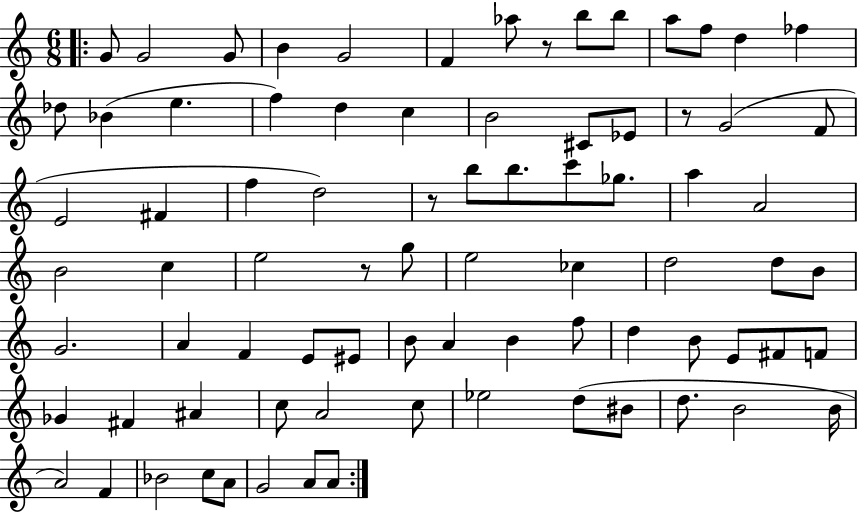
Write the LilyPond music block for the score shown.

{
  \clef treble
  \numericTimeSignature
  \time 6/8
  \key c \major
  \repeat volta 2 { \bar ".|:" g'8 g'2 g'8 | b'4 g'2 | f'4 aes''8 r8 b''8 b''8 | a''8 f''8 d''4 fes''4 | \break des''8 bes'4( e''4. | f''4) d''4 c''4 | b'2 cis'8 ees'8 | r8 g'2( f'8 | \break e'2 fis'4 | f''4 d''2) | r8 b''8 b''8. c'''8 ges''8. | a''4 a'2 | \break b'2 c''4 | e''2 r8 g''8 | e''2 ces''4 | d''2 d''8 b'8 | \break g'2. | a'4 f'4 e'8 eis'8 | b'8 a'4 b'4 f''8 | d''4 b'8 e'8 fis'8 f'8 | \break ges'4 fis'4 ais'4 | c''8 a'2 c''8 | ees''2 d''8( bis'8 | d''8. b'2 b'16 | \break a'2) f'4 | bes'2 c''8 a'8 | g'2 a'8 a'8 | }
}